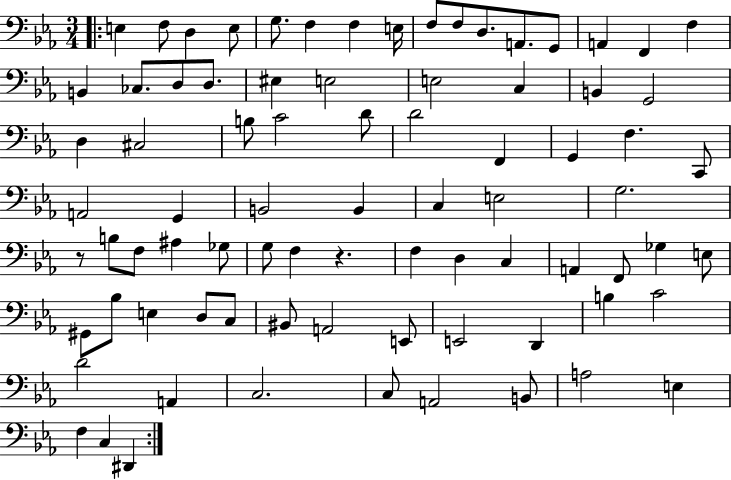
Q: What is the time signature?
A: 3/4